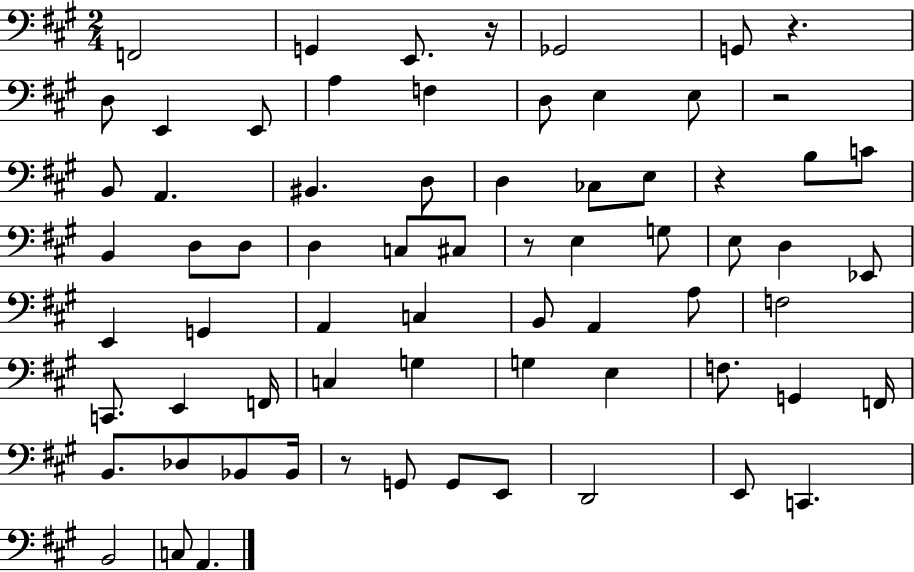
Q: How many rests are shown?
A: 6